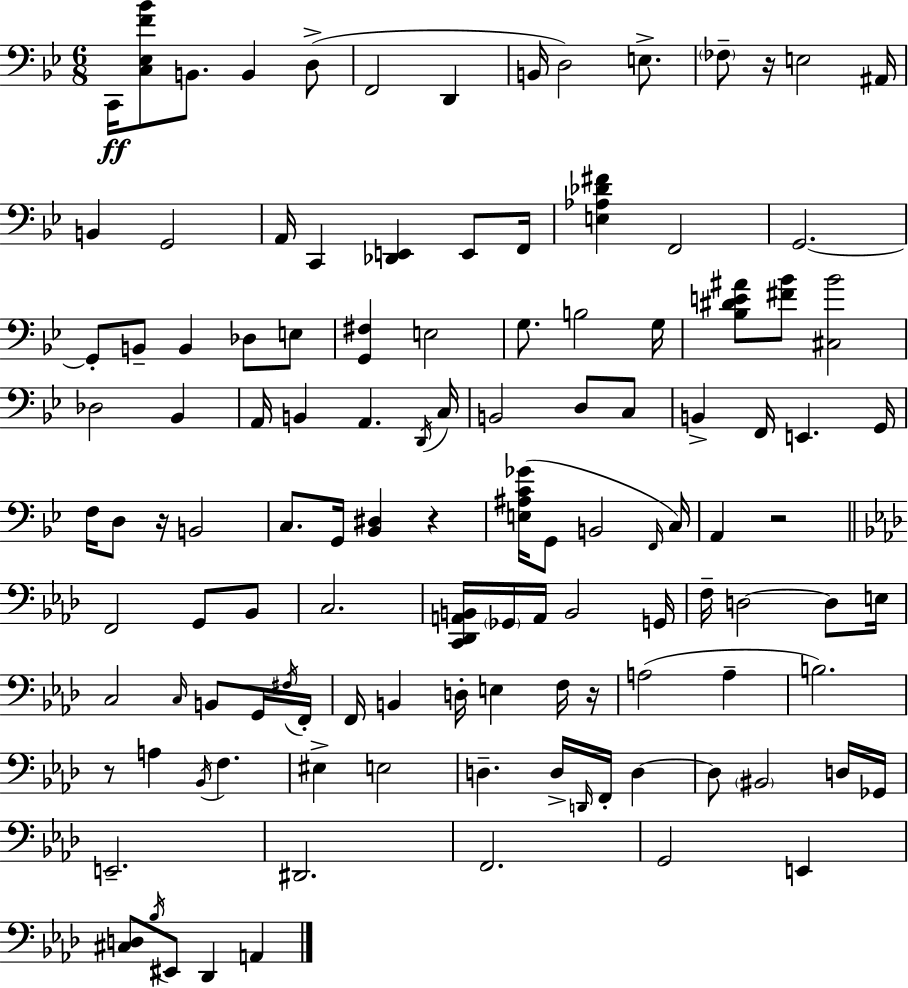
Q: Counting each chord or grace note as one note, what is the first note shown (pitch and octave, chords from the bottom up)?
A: C2